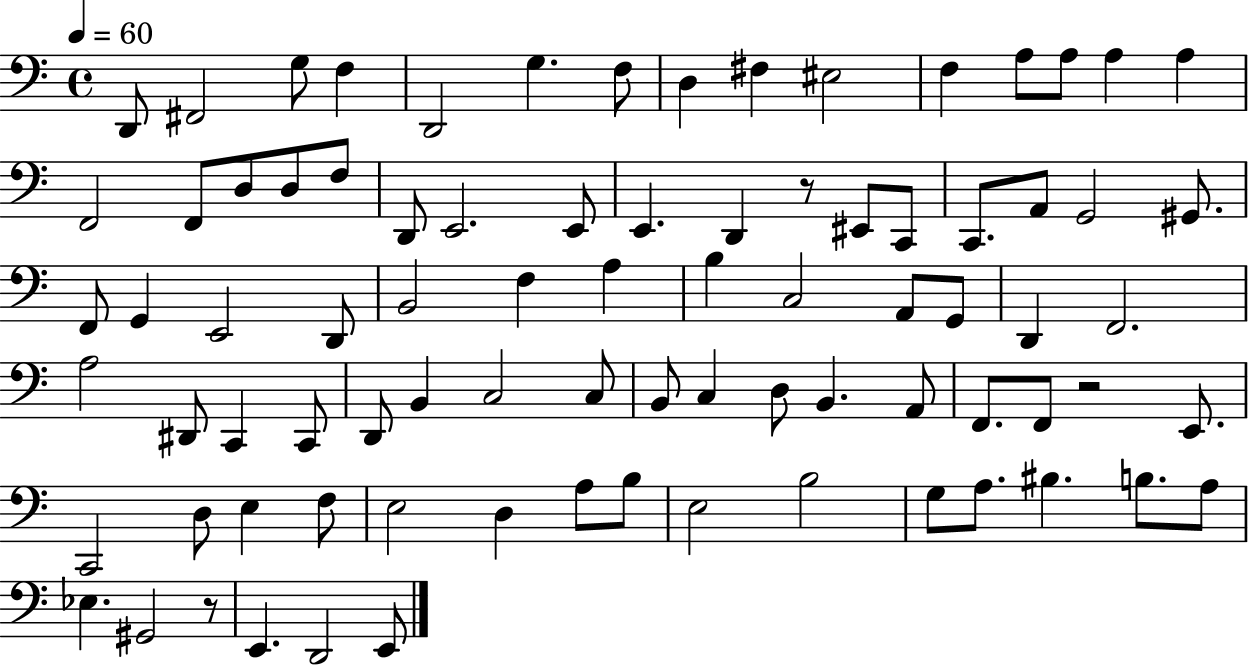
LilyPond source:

{
  \clef bass
  \time 4/4
  \defaultTimeSignature
  \key c \major
  \tempo 4 = 60
  d,8 fis,2 g8 f4 | d,2 g4. f8 | d4 fis4 eis2 | f4 a8 a8 a4 a4 | \break f,2 f,8 d8 d8 f8 | d,8 e,2. e,8 | e,4. d,4 r8 eis,8 c,8 | c,8. a,8 g,2 gis,8. | \break f,8 g,4 e,2 d,8 | b,2 f4 a4 | b4 c2 a,8 g,8 | d,4 f,2. | \break a2 dis,8 c,4 c,8 | d,8 b,4 c2 c8 | b,8 c4 d8 b,4. a,8 | f,8. f,8 r2 e,8. | \break c,2 d8 e4 f8 | e2 d4 a8 b8 | e2 b2 | g8 a8. bis4. b8. a8 | \break ees4. gis,2 r8 | e,4. d,2 e,8 | \bar "|."
}